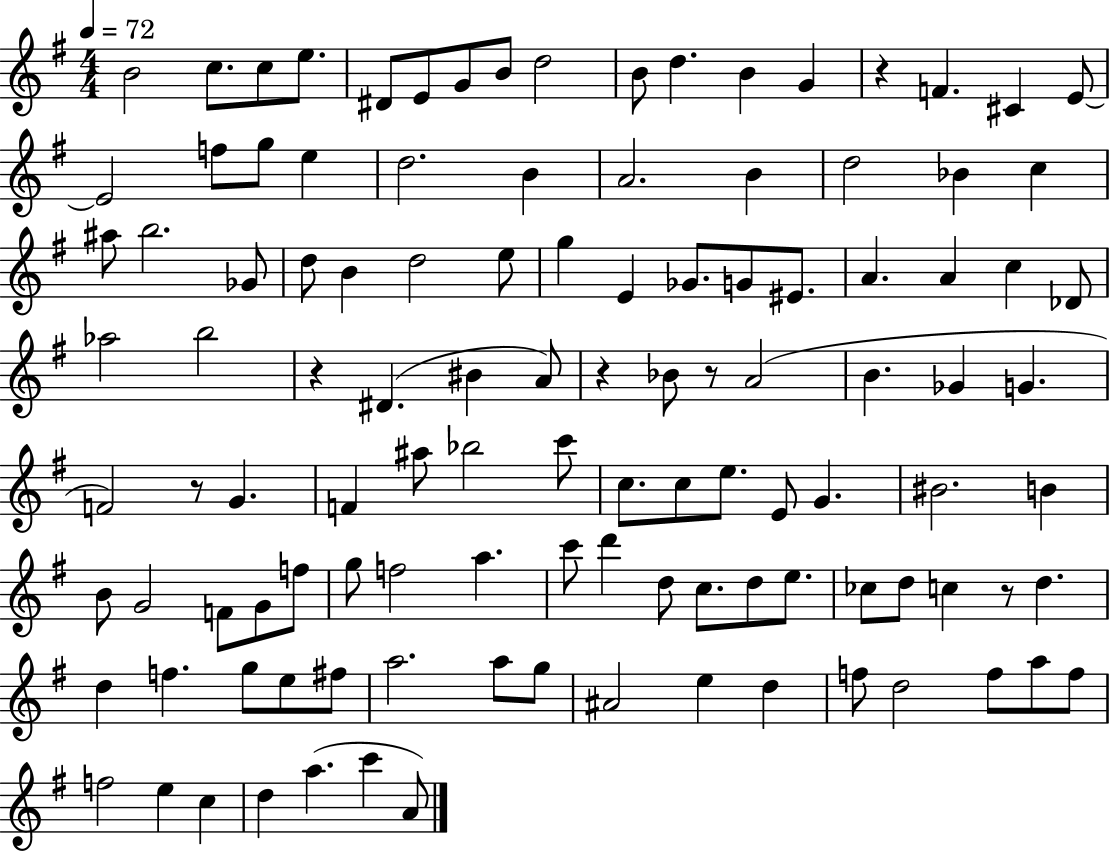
{
  \clef treble
  \numericTimeSignature
  \time 4/4
  \key g \major
  \tempo 4 = 72
  b'2 c''8. c''8 e''8. | dis'8 e'8 g'8 b'8 d''2 | b'8 d''4. b'4 g'4 | r4 f'4. cis'4 e'8~ | \break e'2 f''8 g''8 e''4 | d''2. b'4 | a'2. b'4 | d''2 bes'4 c''4 | \break ais''8 b''2. ges'8 | d''8 b'4 d''2 e''8 | g''4 e'4 ges'8. g'8 eis'8. | a'4. a'4 c''4 des'8 | \break aes''2 b''2 | r4 dis'4.( bis'4 a'8) | r4 bes'8 r8 a'2( | b'4. ges'4 g'4. | \break f'2) r8 g'4. | f'4 ais''8 bes''2 c'''8 | c''8. c''8 e''8. e'8 g'4. | bis'2. b'4 | \break b'8 g'2 f'8 g'8 f''8 | g''8 f''2 a''4. | c'''8 d'''4 d''8 c''8. d''8 e''8. | ces''8 d''8 c''4 r8 d''4. | \break d''4 f''4. g''8 e''8 fis''8 | a''2. a''8 g''8 | ais'2 e''4 d''4 | f''8 d''2 f''8 a''8 f''8 | \break f''2 e''4 c''4 | d''4 a''4.( c'''4 a'8) | \bar "|."
}